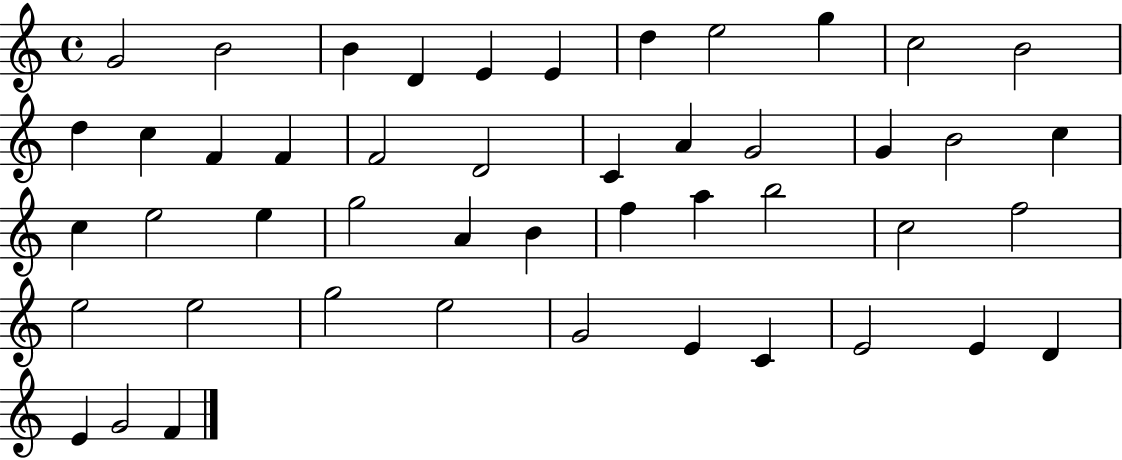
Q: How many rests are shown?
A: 0